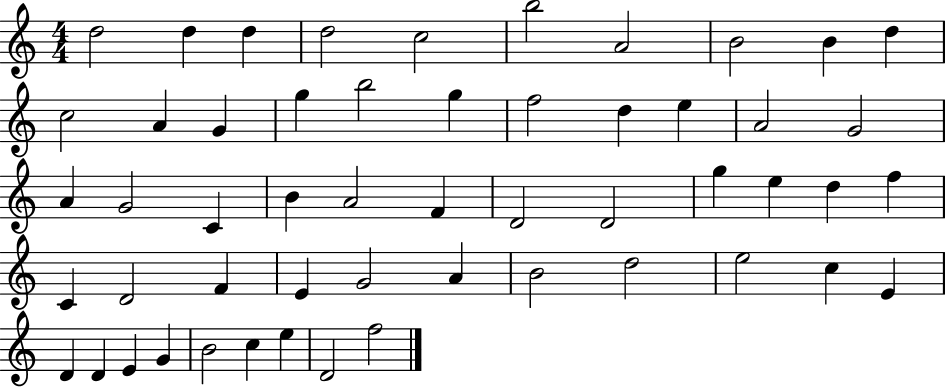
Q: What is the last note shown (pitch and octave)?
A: F5